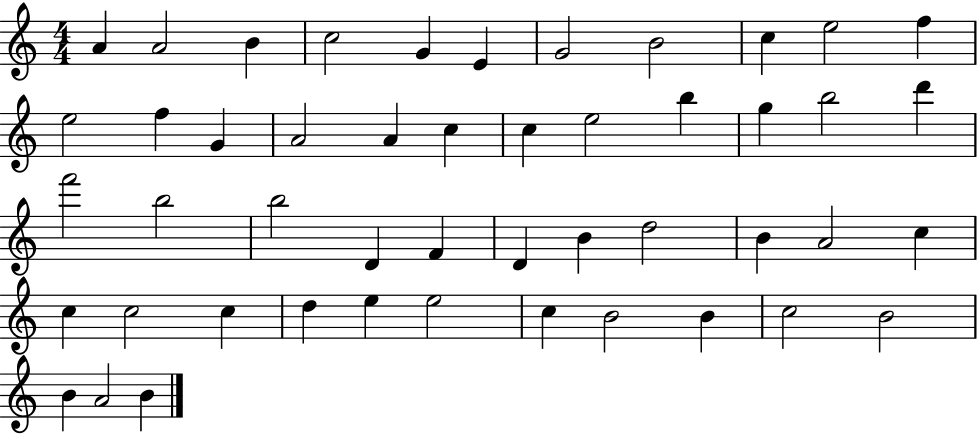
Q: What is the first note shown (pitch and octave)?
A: A4